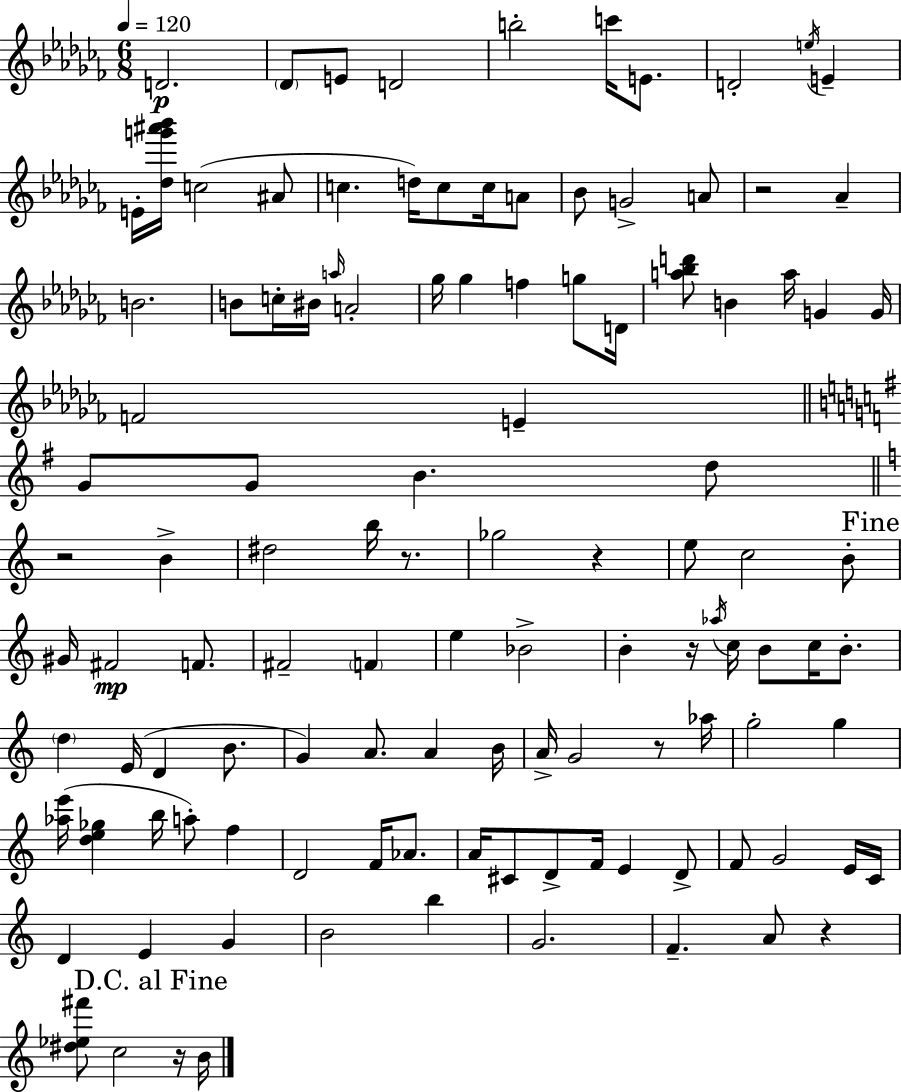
{
  \clef treble
  \numericTimeSignature
  \time 6/8
  \key aes \minor
  \tempo 4 = 120
  d'2.\p | \parenthesize des'8 e'8 d'2 | b''2-. c'''16 e'8. | d'2-. \acciaccatura { e''16 } e'4-- | \break e'16-. <des'' g''' ais''' bes'''>16 c''2( ais'8 | c''4. d''16) c''8 c''16 a'8 | bes'8 g'2-> a'8 | r2 aes'4-- | \break b'2. | b'8 c''16-. bis'16 \grace { a''16 } a'2-. | ges''16 ges''4 f''4 g''8 d'16 | <a'' bes'' d'''>8 b'4 a''16 g'4 g'16 | \break f'2 e'4-- | \bar "||" \break \key g \major g'8 g'8 b'4. d''8 | \bar "||" \break \key c \major r2 b'4-> | dis''2 b''16 r8. | ges''2 r4 | e''8 c''2 b'8-. | \break \once \override Score.RehearsalMark.break-visibility = #begin-of-line-invisible \once \override Score.RehearsalMark.self-alignment-X = #RIGHT \mark "Fine" gis'16 fis'2\mp f'8. | fis'2-- \parenthesize f'4 | e''4 bes'2-> | b'4-. r16 \acciaccatura { aes''16 } c''16 b'8 c''16 b'8.-. | \break \parenthesize d''4 e'16( d'4 b'8. | g'4) a'8. a'4 b'16 | a'16-> g'2 r8 aes''16 | g''2-. g''4 | \break <aes'' e'''>16( <d'' e'' ges''>4 b''16 a''8-.) f''4 | d'2 f'16 aes'8. | a'16 cis'8 d'8-> f'16 e'4 d'8-> | f'8 g'2 e'16 c'16 | \break d'4 e'4 g'4 | b'2 b''4 | g'2. | f'4.-- a'8 r4 | \break <dis'' ees'' fis'''>8 c''2 r16 b'16 | \once \override Score.RehearsalMark.break-visibility = #begin-of-line-invisible \once \override Score.RehearsalMark.self-alignment-X = #RIGHT \mark "D.C. al Fine" \bar "|."
}